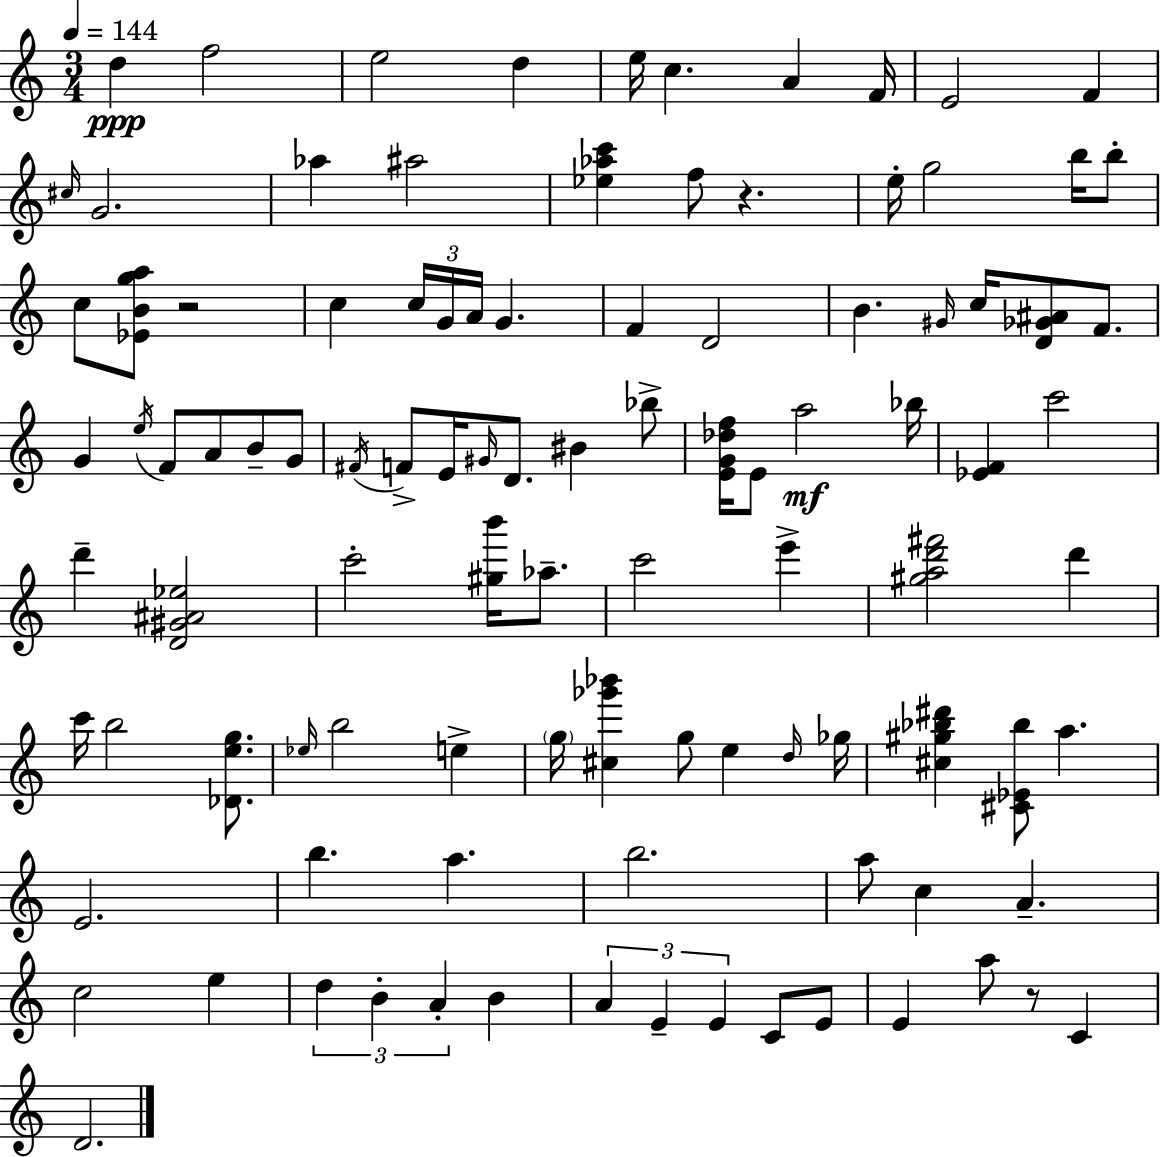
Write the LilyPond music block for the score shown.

{
  \clef treble
  \numericTimeSignature
  \time 3/4
  \key a \minor
  \tempo 4 = 144
  d''4\ppp f''2 | e''2 d''4 | e''16 c''4. a'4 f'16 | e'2 f'4 | \break \grace { cis''16 } g'2. | aes''4 ais''2 | <ees'' aes'' c'''>4 f''8 r4. | e''16-. g''2 b''16 b''8-. | \break c''8 <ees' b' g'' a''>8 r2 | c''4 \tuplet 3/2 { c''16 g'16 a'16 } g'4. | f'4 d'2 | b'4. \grace { gis'16 } c''16 <d' ges' ais'>8 f'8. | \break g'4 \acciaccatura { e''16 } f'8 a'8 b'8-- g'8 | \acciaccatura { fis'16 } f'8-> e'16 \grace { gis'16 } d'8. bis'4 bes''8-> | <e' g' des'' f''>16 e'8 a''2\mf bes''16 | <ees' f'>4 c'''2 | \break d'''4-- <d' gis' ais' ees''>2 | c'''2-. <gis'' b'''>16 aes''8.-- | c'''2 e'''4-> | <gis'' a'' d''' fis'''>2 d'''4 | \break c'''16 b''2 <des' e'' g''>8. | \grace { ees''16 } b''2 e''4-> | \parenthesize g''16 <cis'' ges''' bes'''>4 g''8 e''4 \grace { d''16 } ges''16 | <cis'' gis'' bes'' dis'''>4 <cis' ees' bes''>8 a''4. | \break e'2. | b''4. a''4. | b''2. | a''8 c''4 a'4.-- | \break c''2 e''4 | \tuplet 3/2 { d''4 b'4-. a'4-. } b'4 | \tuplet 3/2 { a'4 e'4-- e'4 } c'8 e'8 | e'4 a''8 r8 c'4 | \break d'2. | \bar "|."
}